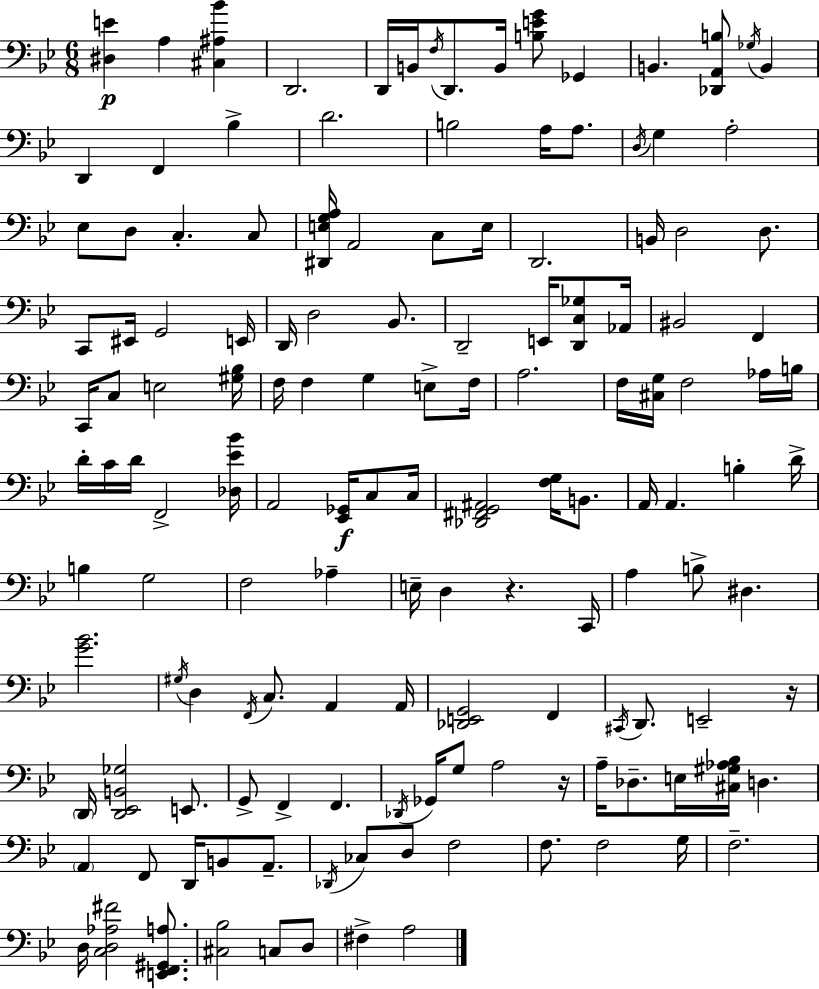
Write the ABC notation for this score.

X:1
T:
M:6/8
L:1/8
K:Gm clef=bass
!p![^D,=E]2 A,2 [^C,^A,B]2 | D,,6 | D,,/2 =B,,/2 {/F,/2} D,,3/2 =B,,/2 [=B,=EG] _G,,2 | =B,,3 [_D,,A,,=B,] {/_G,/2} =B,,2 |
D,,2 F,,2 !accent!B,2 | D6 | =B,4 A,/2 A,3/2 | {/D,/2} G,2 .A,4 |
E, D, .C,3 C, | [^D,,=E,G,A,]/2 A,,4 C, =E,/2 | D,,6 | =B,,/2 D,4 D,3/2 |
C,, ^E,,/2 G,,4 =E,,/2 | D,,/2 D,4 B,,3/2 | !tenuto!D,,4 =E,,/2 [D,,C,_G,] _A,,/2 | ^B,,4 F,,2 |
C,,/2 C, =E,4 [^G,B,]/2 | F,/2 F,2 G,2 !accent!=E, F,/2 | A,6 | F,/2 [^C,G,]/2 F,4 _A,/2 =B,/2 |
.D/2 C/2 D/2 !accent!F,,4 [_D,EB]/2 | A,,4 !f![E,,_G,,]/2 C, C,/2 | [_D,,^F,,G,,^A,,]4 [=F,G,]/2 =B,,3/2 | A,,/2 A,,3 .=B,2 !accent!D/2 |
=B,2 G,4 | F,4 !tenuto!_A,2 | !tenuto!=E,/2 D,2 z3 C,,/2 | A,2 !accent!=B, ^D,3 |
[GB]6 | {/^G,/2} D,2 {/F,,/2} C,3/2 A,,2 A,,/2 | [_D,,=E,,G,,]4 F,,2 | {/^C,,/2} D,,3/2 !tenuto!=E,,4 z/2 |
D,,/2 [D,,E,,=B,,_G,]4 =E,,3/2 | !accent!G,, !accent!F,,2 F,,3 | {/_D,,/2} _G,,/2 =G, A,4 z/2 | !tenuto!A,/2 !tenuto!_D,3/2 =E,/2 [^C,^G,_A,B,]/2 =D,3 |
A,,2 F,, D,,/2 =B,, !tenuto!A,,3/2 | {/_D,,/2} _C, =D, F,4 | F,3/2 F,4 G,/2 | !tenuto!F,6 |
D,/2 [C,D,_A,^F]4 [=E,,=F,,^G,,=A,]3/2 | [^C,B,]4 =C, D, | !accent!^F,2 A,4 |]